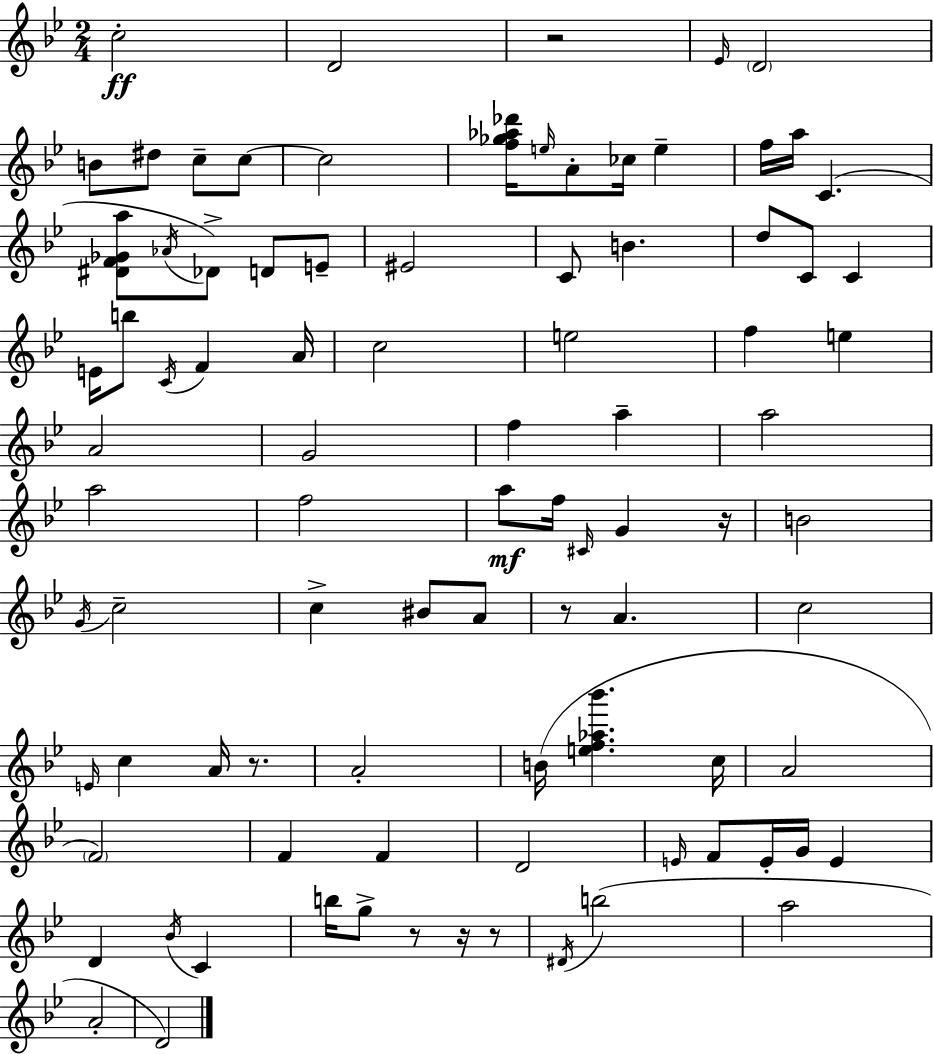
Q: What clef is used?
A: treble